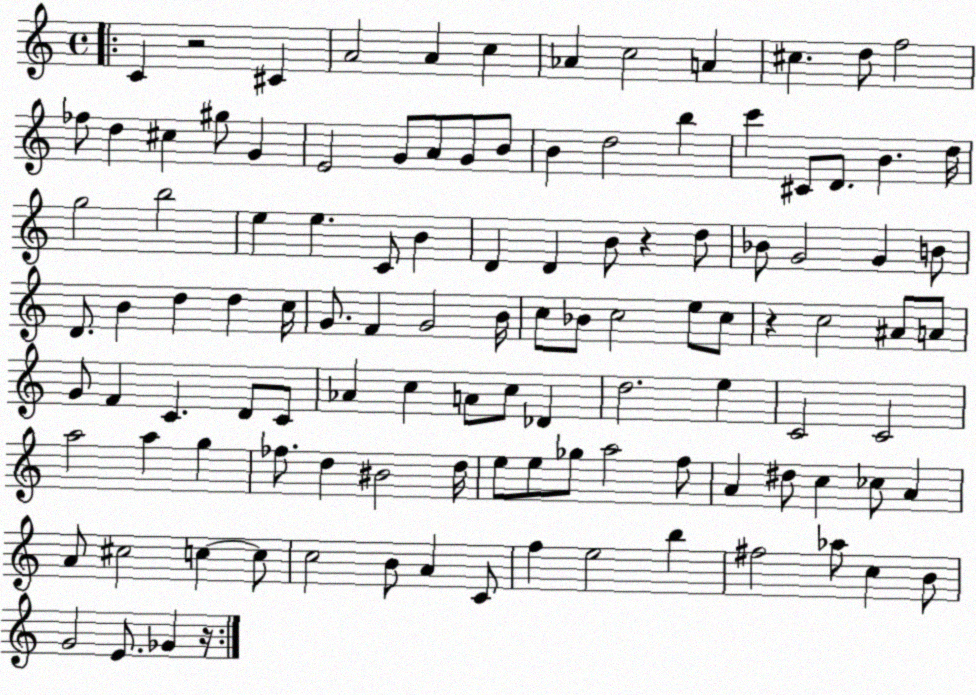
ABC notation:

X:1
T:
M:C
L:1/8
K:C
|: C2 z4 ^C2 | A4 A2 c2 | _A2 c4 =A2 | ^c3 d f4 |
_f d2 ^c2 ^g =G2 | E4 G A G B | B2 d4 b2 | c'2 ^C D3/2 B3 d/2 |
g4 b4 | e2 e3 C B2 | D2 D2 B z2 d | _B G4 G2 =B |
D3/2 B2 d2 d2 c/2 | G3/2 F2 G4 B/2 | c _B c4 e c | z2 c4 ^A =A |
G F2 C3 D C | _A2 c2 =A c _D2 | d6 e2 | C4 C4 |
a4 a2 g2 | _f3/2 d2 ^B4 d/2 | e e _g a4 f | A2 ^d c2 _c A2 |
A ^c4 =c2- =c | c4 B A2 C | f2 e4 b2 | ^f4 _a c2 B |
G4 E3/2 _G2 z/2 :|